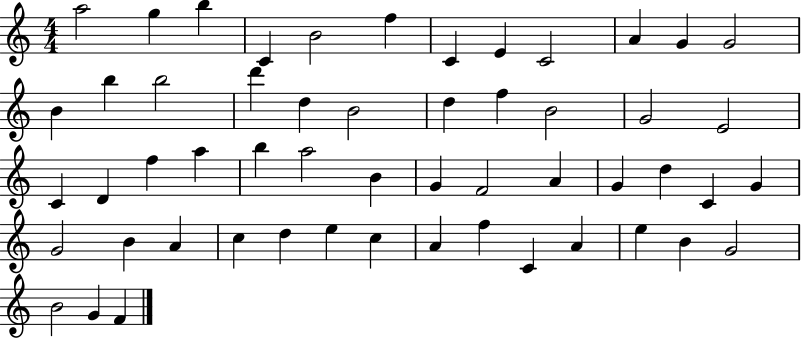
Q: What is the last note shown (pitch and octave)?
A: F4